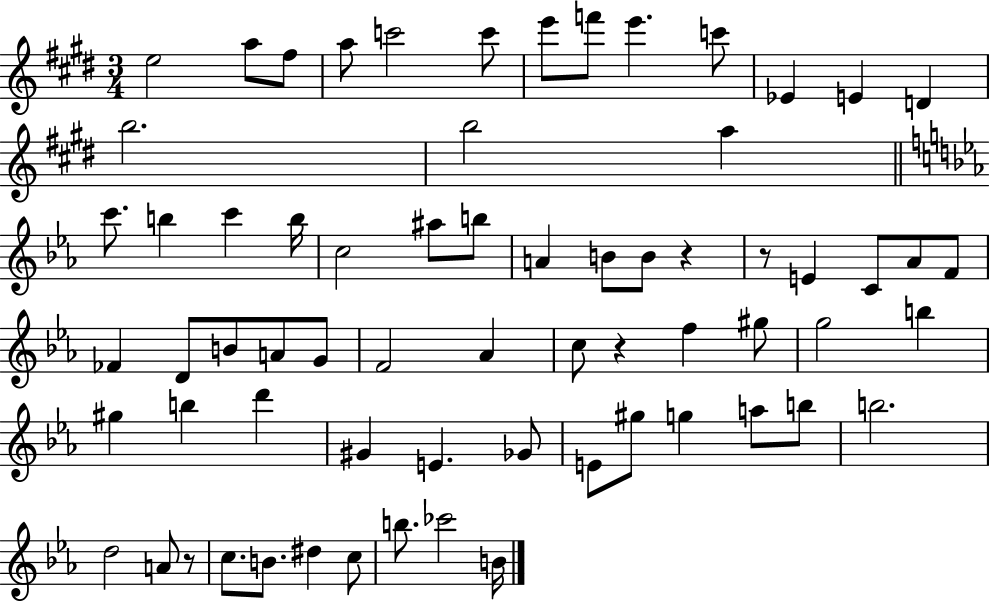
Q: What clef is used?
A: treble